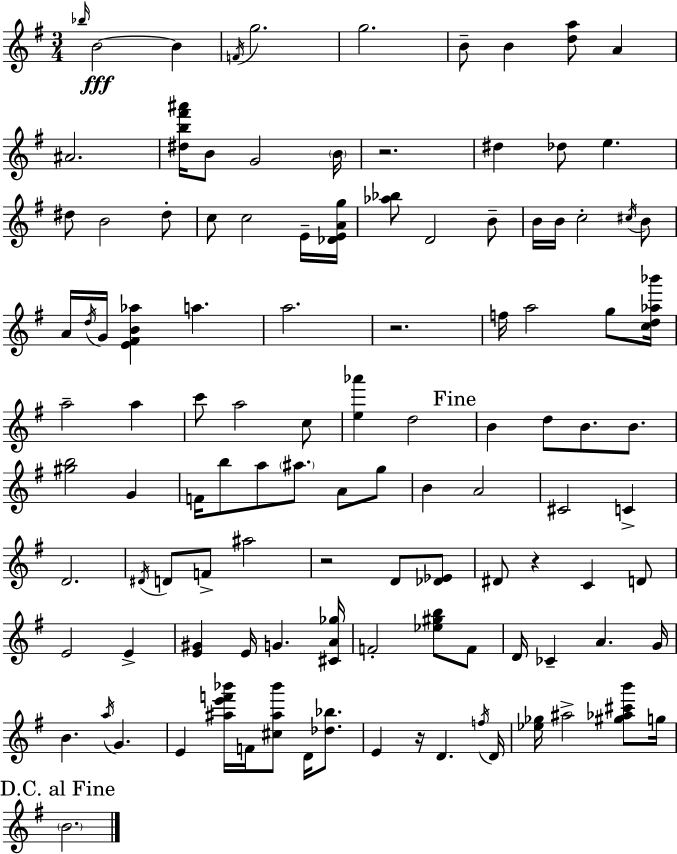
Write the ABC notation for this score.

X:1
T:
M:3/4
L:1/8
K:Em
{_b/2} !fff!=B4- =B2 | {/=F/2} g6 | g6 | !tenuto!B B2 [da] A2 |
^A6 | [^dbf'^a']/2 B G4 B/2 | z6 | ^d2 _d e3 |
^d B4 .^d | c c4 !tenuto!E/2 [_DEAg]/2 | [_a_b] D4 !tenuto!=B | B/2 B/2 .c4 {/^c/2} B |
A/2 {/d/2} G/2 [EFB_a]2 =a3 | a6 | z6 | =f/2 a4 g [cd_a_b']/2 |
!tenuto!a4 a2 | c' a4 c | [e_a']2 d4 "^Fine"| B2 d B3/2 B3/2 |
[^gb]4 =G2 | =F/2 b a ^a3/2 =A g | B2 A4 | ^C4 !accent!=C2 |
D6 | {/^D/2} =D !accent!=F ^a4 | z4 D [_D_E] | ^D z2 C2 =D |
E4 !accent!E2 | [E^G]2 E/2 =G3 [^CA_g]/2 | .=F4 [_e^gb] =F | D/2 !tenuto!_C2 A3 G/2 |
B3 {/a/2} G3 | E2 [^ae'=f'_b']/2 =F/2 [^c^a_b'] D/2 [_d_b]3/2 | E2 z/2 D3 {/=f/2} D/2 | [_e_g]/2 !accent!^a4 [^g_a^c'b'] =g/2 |
B6 "^D.C. al Fine"|]